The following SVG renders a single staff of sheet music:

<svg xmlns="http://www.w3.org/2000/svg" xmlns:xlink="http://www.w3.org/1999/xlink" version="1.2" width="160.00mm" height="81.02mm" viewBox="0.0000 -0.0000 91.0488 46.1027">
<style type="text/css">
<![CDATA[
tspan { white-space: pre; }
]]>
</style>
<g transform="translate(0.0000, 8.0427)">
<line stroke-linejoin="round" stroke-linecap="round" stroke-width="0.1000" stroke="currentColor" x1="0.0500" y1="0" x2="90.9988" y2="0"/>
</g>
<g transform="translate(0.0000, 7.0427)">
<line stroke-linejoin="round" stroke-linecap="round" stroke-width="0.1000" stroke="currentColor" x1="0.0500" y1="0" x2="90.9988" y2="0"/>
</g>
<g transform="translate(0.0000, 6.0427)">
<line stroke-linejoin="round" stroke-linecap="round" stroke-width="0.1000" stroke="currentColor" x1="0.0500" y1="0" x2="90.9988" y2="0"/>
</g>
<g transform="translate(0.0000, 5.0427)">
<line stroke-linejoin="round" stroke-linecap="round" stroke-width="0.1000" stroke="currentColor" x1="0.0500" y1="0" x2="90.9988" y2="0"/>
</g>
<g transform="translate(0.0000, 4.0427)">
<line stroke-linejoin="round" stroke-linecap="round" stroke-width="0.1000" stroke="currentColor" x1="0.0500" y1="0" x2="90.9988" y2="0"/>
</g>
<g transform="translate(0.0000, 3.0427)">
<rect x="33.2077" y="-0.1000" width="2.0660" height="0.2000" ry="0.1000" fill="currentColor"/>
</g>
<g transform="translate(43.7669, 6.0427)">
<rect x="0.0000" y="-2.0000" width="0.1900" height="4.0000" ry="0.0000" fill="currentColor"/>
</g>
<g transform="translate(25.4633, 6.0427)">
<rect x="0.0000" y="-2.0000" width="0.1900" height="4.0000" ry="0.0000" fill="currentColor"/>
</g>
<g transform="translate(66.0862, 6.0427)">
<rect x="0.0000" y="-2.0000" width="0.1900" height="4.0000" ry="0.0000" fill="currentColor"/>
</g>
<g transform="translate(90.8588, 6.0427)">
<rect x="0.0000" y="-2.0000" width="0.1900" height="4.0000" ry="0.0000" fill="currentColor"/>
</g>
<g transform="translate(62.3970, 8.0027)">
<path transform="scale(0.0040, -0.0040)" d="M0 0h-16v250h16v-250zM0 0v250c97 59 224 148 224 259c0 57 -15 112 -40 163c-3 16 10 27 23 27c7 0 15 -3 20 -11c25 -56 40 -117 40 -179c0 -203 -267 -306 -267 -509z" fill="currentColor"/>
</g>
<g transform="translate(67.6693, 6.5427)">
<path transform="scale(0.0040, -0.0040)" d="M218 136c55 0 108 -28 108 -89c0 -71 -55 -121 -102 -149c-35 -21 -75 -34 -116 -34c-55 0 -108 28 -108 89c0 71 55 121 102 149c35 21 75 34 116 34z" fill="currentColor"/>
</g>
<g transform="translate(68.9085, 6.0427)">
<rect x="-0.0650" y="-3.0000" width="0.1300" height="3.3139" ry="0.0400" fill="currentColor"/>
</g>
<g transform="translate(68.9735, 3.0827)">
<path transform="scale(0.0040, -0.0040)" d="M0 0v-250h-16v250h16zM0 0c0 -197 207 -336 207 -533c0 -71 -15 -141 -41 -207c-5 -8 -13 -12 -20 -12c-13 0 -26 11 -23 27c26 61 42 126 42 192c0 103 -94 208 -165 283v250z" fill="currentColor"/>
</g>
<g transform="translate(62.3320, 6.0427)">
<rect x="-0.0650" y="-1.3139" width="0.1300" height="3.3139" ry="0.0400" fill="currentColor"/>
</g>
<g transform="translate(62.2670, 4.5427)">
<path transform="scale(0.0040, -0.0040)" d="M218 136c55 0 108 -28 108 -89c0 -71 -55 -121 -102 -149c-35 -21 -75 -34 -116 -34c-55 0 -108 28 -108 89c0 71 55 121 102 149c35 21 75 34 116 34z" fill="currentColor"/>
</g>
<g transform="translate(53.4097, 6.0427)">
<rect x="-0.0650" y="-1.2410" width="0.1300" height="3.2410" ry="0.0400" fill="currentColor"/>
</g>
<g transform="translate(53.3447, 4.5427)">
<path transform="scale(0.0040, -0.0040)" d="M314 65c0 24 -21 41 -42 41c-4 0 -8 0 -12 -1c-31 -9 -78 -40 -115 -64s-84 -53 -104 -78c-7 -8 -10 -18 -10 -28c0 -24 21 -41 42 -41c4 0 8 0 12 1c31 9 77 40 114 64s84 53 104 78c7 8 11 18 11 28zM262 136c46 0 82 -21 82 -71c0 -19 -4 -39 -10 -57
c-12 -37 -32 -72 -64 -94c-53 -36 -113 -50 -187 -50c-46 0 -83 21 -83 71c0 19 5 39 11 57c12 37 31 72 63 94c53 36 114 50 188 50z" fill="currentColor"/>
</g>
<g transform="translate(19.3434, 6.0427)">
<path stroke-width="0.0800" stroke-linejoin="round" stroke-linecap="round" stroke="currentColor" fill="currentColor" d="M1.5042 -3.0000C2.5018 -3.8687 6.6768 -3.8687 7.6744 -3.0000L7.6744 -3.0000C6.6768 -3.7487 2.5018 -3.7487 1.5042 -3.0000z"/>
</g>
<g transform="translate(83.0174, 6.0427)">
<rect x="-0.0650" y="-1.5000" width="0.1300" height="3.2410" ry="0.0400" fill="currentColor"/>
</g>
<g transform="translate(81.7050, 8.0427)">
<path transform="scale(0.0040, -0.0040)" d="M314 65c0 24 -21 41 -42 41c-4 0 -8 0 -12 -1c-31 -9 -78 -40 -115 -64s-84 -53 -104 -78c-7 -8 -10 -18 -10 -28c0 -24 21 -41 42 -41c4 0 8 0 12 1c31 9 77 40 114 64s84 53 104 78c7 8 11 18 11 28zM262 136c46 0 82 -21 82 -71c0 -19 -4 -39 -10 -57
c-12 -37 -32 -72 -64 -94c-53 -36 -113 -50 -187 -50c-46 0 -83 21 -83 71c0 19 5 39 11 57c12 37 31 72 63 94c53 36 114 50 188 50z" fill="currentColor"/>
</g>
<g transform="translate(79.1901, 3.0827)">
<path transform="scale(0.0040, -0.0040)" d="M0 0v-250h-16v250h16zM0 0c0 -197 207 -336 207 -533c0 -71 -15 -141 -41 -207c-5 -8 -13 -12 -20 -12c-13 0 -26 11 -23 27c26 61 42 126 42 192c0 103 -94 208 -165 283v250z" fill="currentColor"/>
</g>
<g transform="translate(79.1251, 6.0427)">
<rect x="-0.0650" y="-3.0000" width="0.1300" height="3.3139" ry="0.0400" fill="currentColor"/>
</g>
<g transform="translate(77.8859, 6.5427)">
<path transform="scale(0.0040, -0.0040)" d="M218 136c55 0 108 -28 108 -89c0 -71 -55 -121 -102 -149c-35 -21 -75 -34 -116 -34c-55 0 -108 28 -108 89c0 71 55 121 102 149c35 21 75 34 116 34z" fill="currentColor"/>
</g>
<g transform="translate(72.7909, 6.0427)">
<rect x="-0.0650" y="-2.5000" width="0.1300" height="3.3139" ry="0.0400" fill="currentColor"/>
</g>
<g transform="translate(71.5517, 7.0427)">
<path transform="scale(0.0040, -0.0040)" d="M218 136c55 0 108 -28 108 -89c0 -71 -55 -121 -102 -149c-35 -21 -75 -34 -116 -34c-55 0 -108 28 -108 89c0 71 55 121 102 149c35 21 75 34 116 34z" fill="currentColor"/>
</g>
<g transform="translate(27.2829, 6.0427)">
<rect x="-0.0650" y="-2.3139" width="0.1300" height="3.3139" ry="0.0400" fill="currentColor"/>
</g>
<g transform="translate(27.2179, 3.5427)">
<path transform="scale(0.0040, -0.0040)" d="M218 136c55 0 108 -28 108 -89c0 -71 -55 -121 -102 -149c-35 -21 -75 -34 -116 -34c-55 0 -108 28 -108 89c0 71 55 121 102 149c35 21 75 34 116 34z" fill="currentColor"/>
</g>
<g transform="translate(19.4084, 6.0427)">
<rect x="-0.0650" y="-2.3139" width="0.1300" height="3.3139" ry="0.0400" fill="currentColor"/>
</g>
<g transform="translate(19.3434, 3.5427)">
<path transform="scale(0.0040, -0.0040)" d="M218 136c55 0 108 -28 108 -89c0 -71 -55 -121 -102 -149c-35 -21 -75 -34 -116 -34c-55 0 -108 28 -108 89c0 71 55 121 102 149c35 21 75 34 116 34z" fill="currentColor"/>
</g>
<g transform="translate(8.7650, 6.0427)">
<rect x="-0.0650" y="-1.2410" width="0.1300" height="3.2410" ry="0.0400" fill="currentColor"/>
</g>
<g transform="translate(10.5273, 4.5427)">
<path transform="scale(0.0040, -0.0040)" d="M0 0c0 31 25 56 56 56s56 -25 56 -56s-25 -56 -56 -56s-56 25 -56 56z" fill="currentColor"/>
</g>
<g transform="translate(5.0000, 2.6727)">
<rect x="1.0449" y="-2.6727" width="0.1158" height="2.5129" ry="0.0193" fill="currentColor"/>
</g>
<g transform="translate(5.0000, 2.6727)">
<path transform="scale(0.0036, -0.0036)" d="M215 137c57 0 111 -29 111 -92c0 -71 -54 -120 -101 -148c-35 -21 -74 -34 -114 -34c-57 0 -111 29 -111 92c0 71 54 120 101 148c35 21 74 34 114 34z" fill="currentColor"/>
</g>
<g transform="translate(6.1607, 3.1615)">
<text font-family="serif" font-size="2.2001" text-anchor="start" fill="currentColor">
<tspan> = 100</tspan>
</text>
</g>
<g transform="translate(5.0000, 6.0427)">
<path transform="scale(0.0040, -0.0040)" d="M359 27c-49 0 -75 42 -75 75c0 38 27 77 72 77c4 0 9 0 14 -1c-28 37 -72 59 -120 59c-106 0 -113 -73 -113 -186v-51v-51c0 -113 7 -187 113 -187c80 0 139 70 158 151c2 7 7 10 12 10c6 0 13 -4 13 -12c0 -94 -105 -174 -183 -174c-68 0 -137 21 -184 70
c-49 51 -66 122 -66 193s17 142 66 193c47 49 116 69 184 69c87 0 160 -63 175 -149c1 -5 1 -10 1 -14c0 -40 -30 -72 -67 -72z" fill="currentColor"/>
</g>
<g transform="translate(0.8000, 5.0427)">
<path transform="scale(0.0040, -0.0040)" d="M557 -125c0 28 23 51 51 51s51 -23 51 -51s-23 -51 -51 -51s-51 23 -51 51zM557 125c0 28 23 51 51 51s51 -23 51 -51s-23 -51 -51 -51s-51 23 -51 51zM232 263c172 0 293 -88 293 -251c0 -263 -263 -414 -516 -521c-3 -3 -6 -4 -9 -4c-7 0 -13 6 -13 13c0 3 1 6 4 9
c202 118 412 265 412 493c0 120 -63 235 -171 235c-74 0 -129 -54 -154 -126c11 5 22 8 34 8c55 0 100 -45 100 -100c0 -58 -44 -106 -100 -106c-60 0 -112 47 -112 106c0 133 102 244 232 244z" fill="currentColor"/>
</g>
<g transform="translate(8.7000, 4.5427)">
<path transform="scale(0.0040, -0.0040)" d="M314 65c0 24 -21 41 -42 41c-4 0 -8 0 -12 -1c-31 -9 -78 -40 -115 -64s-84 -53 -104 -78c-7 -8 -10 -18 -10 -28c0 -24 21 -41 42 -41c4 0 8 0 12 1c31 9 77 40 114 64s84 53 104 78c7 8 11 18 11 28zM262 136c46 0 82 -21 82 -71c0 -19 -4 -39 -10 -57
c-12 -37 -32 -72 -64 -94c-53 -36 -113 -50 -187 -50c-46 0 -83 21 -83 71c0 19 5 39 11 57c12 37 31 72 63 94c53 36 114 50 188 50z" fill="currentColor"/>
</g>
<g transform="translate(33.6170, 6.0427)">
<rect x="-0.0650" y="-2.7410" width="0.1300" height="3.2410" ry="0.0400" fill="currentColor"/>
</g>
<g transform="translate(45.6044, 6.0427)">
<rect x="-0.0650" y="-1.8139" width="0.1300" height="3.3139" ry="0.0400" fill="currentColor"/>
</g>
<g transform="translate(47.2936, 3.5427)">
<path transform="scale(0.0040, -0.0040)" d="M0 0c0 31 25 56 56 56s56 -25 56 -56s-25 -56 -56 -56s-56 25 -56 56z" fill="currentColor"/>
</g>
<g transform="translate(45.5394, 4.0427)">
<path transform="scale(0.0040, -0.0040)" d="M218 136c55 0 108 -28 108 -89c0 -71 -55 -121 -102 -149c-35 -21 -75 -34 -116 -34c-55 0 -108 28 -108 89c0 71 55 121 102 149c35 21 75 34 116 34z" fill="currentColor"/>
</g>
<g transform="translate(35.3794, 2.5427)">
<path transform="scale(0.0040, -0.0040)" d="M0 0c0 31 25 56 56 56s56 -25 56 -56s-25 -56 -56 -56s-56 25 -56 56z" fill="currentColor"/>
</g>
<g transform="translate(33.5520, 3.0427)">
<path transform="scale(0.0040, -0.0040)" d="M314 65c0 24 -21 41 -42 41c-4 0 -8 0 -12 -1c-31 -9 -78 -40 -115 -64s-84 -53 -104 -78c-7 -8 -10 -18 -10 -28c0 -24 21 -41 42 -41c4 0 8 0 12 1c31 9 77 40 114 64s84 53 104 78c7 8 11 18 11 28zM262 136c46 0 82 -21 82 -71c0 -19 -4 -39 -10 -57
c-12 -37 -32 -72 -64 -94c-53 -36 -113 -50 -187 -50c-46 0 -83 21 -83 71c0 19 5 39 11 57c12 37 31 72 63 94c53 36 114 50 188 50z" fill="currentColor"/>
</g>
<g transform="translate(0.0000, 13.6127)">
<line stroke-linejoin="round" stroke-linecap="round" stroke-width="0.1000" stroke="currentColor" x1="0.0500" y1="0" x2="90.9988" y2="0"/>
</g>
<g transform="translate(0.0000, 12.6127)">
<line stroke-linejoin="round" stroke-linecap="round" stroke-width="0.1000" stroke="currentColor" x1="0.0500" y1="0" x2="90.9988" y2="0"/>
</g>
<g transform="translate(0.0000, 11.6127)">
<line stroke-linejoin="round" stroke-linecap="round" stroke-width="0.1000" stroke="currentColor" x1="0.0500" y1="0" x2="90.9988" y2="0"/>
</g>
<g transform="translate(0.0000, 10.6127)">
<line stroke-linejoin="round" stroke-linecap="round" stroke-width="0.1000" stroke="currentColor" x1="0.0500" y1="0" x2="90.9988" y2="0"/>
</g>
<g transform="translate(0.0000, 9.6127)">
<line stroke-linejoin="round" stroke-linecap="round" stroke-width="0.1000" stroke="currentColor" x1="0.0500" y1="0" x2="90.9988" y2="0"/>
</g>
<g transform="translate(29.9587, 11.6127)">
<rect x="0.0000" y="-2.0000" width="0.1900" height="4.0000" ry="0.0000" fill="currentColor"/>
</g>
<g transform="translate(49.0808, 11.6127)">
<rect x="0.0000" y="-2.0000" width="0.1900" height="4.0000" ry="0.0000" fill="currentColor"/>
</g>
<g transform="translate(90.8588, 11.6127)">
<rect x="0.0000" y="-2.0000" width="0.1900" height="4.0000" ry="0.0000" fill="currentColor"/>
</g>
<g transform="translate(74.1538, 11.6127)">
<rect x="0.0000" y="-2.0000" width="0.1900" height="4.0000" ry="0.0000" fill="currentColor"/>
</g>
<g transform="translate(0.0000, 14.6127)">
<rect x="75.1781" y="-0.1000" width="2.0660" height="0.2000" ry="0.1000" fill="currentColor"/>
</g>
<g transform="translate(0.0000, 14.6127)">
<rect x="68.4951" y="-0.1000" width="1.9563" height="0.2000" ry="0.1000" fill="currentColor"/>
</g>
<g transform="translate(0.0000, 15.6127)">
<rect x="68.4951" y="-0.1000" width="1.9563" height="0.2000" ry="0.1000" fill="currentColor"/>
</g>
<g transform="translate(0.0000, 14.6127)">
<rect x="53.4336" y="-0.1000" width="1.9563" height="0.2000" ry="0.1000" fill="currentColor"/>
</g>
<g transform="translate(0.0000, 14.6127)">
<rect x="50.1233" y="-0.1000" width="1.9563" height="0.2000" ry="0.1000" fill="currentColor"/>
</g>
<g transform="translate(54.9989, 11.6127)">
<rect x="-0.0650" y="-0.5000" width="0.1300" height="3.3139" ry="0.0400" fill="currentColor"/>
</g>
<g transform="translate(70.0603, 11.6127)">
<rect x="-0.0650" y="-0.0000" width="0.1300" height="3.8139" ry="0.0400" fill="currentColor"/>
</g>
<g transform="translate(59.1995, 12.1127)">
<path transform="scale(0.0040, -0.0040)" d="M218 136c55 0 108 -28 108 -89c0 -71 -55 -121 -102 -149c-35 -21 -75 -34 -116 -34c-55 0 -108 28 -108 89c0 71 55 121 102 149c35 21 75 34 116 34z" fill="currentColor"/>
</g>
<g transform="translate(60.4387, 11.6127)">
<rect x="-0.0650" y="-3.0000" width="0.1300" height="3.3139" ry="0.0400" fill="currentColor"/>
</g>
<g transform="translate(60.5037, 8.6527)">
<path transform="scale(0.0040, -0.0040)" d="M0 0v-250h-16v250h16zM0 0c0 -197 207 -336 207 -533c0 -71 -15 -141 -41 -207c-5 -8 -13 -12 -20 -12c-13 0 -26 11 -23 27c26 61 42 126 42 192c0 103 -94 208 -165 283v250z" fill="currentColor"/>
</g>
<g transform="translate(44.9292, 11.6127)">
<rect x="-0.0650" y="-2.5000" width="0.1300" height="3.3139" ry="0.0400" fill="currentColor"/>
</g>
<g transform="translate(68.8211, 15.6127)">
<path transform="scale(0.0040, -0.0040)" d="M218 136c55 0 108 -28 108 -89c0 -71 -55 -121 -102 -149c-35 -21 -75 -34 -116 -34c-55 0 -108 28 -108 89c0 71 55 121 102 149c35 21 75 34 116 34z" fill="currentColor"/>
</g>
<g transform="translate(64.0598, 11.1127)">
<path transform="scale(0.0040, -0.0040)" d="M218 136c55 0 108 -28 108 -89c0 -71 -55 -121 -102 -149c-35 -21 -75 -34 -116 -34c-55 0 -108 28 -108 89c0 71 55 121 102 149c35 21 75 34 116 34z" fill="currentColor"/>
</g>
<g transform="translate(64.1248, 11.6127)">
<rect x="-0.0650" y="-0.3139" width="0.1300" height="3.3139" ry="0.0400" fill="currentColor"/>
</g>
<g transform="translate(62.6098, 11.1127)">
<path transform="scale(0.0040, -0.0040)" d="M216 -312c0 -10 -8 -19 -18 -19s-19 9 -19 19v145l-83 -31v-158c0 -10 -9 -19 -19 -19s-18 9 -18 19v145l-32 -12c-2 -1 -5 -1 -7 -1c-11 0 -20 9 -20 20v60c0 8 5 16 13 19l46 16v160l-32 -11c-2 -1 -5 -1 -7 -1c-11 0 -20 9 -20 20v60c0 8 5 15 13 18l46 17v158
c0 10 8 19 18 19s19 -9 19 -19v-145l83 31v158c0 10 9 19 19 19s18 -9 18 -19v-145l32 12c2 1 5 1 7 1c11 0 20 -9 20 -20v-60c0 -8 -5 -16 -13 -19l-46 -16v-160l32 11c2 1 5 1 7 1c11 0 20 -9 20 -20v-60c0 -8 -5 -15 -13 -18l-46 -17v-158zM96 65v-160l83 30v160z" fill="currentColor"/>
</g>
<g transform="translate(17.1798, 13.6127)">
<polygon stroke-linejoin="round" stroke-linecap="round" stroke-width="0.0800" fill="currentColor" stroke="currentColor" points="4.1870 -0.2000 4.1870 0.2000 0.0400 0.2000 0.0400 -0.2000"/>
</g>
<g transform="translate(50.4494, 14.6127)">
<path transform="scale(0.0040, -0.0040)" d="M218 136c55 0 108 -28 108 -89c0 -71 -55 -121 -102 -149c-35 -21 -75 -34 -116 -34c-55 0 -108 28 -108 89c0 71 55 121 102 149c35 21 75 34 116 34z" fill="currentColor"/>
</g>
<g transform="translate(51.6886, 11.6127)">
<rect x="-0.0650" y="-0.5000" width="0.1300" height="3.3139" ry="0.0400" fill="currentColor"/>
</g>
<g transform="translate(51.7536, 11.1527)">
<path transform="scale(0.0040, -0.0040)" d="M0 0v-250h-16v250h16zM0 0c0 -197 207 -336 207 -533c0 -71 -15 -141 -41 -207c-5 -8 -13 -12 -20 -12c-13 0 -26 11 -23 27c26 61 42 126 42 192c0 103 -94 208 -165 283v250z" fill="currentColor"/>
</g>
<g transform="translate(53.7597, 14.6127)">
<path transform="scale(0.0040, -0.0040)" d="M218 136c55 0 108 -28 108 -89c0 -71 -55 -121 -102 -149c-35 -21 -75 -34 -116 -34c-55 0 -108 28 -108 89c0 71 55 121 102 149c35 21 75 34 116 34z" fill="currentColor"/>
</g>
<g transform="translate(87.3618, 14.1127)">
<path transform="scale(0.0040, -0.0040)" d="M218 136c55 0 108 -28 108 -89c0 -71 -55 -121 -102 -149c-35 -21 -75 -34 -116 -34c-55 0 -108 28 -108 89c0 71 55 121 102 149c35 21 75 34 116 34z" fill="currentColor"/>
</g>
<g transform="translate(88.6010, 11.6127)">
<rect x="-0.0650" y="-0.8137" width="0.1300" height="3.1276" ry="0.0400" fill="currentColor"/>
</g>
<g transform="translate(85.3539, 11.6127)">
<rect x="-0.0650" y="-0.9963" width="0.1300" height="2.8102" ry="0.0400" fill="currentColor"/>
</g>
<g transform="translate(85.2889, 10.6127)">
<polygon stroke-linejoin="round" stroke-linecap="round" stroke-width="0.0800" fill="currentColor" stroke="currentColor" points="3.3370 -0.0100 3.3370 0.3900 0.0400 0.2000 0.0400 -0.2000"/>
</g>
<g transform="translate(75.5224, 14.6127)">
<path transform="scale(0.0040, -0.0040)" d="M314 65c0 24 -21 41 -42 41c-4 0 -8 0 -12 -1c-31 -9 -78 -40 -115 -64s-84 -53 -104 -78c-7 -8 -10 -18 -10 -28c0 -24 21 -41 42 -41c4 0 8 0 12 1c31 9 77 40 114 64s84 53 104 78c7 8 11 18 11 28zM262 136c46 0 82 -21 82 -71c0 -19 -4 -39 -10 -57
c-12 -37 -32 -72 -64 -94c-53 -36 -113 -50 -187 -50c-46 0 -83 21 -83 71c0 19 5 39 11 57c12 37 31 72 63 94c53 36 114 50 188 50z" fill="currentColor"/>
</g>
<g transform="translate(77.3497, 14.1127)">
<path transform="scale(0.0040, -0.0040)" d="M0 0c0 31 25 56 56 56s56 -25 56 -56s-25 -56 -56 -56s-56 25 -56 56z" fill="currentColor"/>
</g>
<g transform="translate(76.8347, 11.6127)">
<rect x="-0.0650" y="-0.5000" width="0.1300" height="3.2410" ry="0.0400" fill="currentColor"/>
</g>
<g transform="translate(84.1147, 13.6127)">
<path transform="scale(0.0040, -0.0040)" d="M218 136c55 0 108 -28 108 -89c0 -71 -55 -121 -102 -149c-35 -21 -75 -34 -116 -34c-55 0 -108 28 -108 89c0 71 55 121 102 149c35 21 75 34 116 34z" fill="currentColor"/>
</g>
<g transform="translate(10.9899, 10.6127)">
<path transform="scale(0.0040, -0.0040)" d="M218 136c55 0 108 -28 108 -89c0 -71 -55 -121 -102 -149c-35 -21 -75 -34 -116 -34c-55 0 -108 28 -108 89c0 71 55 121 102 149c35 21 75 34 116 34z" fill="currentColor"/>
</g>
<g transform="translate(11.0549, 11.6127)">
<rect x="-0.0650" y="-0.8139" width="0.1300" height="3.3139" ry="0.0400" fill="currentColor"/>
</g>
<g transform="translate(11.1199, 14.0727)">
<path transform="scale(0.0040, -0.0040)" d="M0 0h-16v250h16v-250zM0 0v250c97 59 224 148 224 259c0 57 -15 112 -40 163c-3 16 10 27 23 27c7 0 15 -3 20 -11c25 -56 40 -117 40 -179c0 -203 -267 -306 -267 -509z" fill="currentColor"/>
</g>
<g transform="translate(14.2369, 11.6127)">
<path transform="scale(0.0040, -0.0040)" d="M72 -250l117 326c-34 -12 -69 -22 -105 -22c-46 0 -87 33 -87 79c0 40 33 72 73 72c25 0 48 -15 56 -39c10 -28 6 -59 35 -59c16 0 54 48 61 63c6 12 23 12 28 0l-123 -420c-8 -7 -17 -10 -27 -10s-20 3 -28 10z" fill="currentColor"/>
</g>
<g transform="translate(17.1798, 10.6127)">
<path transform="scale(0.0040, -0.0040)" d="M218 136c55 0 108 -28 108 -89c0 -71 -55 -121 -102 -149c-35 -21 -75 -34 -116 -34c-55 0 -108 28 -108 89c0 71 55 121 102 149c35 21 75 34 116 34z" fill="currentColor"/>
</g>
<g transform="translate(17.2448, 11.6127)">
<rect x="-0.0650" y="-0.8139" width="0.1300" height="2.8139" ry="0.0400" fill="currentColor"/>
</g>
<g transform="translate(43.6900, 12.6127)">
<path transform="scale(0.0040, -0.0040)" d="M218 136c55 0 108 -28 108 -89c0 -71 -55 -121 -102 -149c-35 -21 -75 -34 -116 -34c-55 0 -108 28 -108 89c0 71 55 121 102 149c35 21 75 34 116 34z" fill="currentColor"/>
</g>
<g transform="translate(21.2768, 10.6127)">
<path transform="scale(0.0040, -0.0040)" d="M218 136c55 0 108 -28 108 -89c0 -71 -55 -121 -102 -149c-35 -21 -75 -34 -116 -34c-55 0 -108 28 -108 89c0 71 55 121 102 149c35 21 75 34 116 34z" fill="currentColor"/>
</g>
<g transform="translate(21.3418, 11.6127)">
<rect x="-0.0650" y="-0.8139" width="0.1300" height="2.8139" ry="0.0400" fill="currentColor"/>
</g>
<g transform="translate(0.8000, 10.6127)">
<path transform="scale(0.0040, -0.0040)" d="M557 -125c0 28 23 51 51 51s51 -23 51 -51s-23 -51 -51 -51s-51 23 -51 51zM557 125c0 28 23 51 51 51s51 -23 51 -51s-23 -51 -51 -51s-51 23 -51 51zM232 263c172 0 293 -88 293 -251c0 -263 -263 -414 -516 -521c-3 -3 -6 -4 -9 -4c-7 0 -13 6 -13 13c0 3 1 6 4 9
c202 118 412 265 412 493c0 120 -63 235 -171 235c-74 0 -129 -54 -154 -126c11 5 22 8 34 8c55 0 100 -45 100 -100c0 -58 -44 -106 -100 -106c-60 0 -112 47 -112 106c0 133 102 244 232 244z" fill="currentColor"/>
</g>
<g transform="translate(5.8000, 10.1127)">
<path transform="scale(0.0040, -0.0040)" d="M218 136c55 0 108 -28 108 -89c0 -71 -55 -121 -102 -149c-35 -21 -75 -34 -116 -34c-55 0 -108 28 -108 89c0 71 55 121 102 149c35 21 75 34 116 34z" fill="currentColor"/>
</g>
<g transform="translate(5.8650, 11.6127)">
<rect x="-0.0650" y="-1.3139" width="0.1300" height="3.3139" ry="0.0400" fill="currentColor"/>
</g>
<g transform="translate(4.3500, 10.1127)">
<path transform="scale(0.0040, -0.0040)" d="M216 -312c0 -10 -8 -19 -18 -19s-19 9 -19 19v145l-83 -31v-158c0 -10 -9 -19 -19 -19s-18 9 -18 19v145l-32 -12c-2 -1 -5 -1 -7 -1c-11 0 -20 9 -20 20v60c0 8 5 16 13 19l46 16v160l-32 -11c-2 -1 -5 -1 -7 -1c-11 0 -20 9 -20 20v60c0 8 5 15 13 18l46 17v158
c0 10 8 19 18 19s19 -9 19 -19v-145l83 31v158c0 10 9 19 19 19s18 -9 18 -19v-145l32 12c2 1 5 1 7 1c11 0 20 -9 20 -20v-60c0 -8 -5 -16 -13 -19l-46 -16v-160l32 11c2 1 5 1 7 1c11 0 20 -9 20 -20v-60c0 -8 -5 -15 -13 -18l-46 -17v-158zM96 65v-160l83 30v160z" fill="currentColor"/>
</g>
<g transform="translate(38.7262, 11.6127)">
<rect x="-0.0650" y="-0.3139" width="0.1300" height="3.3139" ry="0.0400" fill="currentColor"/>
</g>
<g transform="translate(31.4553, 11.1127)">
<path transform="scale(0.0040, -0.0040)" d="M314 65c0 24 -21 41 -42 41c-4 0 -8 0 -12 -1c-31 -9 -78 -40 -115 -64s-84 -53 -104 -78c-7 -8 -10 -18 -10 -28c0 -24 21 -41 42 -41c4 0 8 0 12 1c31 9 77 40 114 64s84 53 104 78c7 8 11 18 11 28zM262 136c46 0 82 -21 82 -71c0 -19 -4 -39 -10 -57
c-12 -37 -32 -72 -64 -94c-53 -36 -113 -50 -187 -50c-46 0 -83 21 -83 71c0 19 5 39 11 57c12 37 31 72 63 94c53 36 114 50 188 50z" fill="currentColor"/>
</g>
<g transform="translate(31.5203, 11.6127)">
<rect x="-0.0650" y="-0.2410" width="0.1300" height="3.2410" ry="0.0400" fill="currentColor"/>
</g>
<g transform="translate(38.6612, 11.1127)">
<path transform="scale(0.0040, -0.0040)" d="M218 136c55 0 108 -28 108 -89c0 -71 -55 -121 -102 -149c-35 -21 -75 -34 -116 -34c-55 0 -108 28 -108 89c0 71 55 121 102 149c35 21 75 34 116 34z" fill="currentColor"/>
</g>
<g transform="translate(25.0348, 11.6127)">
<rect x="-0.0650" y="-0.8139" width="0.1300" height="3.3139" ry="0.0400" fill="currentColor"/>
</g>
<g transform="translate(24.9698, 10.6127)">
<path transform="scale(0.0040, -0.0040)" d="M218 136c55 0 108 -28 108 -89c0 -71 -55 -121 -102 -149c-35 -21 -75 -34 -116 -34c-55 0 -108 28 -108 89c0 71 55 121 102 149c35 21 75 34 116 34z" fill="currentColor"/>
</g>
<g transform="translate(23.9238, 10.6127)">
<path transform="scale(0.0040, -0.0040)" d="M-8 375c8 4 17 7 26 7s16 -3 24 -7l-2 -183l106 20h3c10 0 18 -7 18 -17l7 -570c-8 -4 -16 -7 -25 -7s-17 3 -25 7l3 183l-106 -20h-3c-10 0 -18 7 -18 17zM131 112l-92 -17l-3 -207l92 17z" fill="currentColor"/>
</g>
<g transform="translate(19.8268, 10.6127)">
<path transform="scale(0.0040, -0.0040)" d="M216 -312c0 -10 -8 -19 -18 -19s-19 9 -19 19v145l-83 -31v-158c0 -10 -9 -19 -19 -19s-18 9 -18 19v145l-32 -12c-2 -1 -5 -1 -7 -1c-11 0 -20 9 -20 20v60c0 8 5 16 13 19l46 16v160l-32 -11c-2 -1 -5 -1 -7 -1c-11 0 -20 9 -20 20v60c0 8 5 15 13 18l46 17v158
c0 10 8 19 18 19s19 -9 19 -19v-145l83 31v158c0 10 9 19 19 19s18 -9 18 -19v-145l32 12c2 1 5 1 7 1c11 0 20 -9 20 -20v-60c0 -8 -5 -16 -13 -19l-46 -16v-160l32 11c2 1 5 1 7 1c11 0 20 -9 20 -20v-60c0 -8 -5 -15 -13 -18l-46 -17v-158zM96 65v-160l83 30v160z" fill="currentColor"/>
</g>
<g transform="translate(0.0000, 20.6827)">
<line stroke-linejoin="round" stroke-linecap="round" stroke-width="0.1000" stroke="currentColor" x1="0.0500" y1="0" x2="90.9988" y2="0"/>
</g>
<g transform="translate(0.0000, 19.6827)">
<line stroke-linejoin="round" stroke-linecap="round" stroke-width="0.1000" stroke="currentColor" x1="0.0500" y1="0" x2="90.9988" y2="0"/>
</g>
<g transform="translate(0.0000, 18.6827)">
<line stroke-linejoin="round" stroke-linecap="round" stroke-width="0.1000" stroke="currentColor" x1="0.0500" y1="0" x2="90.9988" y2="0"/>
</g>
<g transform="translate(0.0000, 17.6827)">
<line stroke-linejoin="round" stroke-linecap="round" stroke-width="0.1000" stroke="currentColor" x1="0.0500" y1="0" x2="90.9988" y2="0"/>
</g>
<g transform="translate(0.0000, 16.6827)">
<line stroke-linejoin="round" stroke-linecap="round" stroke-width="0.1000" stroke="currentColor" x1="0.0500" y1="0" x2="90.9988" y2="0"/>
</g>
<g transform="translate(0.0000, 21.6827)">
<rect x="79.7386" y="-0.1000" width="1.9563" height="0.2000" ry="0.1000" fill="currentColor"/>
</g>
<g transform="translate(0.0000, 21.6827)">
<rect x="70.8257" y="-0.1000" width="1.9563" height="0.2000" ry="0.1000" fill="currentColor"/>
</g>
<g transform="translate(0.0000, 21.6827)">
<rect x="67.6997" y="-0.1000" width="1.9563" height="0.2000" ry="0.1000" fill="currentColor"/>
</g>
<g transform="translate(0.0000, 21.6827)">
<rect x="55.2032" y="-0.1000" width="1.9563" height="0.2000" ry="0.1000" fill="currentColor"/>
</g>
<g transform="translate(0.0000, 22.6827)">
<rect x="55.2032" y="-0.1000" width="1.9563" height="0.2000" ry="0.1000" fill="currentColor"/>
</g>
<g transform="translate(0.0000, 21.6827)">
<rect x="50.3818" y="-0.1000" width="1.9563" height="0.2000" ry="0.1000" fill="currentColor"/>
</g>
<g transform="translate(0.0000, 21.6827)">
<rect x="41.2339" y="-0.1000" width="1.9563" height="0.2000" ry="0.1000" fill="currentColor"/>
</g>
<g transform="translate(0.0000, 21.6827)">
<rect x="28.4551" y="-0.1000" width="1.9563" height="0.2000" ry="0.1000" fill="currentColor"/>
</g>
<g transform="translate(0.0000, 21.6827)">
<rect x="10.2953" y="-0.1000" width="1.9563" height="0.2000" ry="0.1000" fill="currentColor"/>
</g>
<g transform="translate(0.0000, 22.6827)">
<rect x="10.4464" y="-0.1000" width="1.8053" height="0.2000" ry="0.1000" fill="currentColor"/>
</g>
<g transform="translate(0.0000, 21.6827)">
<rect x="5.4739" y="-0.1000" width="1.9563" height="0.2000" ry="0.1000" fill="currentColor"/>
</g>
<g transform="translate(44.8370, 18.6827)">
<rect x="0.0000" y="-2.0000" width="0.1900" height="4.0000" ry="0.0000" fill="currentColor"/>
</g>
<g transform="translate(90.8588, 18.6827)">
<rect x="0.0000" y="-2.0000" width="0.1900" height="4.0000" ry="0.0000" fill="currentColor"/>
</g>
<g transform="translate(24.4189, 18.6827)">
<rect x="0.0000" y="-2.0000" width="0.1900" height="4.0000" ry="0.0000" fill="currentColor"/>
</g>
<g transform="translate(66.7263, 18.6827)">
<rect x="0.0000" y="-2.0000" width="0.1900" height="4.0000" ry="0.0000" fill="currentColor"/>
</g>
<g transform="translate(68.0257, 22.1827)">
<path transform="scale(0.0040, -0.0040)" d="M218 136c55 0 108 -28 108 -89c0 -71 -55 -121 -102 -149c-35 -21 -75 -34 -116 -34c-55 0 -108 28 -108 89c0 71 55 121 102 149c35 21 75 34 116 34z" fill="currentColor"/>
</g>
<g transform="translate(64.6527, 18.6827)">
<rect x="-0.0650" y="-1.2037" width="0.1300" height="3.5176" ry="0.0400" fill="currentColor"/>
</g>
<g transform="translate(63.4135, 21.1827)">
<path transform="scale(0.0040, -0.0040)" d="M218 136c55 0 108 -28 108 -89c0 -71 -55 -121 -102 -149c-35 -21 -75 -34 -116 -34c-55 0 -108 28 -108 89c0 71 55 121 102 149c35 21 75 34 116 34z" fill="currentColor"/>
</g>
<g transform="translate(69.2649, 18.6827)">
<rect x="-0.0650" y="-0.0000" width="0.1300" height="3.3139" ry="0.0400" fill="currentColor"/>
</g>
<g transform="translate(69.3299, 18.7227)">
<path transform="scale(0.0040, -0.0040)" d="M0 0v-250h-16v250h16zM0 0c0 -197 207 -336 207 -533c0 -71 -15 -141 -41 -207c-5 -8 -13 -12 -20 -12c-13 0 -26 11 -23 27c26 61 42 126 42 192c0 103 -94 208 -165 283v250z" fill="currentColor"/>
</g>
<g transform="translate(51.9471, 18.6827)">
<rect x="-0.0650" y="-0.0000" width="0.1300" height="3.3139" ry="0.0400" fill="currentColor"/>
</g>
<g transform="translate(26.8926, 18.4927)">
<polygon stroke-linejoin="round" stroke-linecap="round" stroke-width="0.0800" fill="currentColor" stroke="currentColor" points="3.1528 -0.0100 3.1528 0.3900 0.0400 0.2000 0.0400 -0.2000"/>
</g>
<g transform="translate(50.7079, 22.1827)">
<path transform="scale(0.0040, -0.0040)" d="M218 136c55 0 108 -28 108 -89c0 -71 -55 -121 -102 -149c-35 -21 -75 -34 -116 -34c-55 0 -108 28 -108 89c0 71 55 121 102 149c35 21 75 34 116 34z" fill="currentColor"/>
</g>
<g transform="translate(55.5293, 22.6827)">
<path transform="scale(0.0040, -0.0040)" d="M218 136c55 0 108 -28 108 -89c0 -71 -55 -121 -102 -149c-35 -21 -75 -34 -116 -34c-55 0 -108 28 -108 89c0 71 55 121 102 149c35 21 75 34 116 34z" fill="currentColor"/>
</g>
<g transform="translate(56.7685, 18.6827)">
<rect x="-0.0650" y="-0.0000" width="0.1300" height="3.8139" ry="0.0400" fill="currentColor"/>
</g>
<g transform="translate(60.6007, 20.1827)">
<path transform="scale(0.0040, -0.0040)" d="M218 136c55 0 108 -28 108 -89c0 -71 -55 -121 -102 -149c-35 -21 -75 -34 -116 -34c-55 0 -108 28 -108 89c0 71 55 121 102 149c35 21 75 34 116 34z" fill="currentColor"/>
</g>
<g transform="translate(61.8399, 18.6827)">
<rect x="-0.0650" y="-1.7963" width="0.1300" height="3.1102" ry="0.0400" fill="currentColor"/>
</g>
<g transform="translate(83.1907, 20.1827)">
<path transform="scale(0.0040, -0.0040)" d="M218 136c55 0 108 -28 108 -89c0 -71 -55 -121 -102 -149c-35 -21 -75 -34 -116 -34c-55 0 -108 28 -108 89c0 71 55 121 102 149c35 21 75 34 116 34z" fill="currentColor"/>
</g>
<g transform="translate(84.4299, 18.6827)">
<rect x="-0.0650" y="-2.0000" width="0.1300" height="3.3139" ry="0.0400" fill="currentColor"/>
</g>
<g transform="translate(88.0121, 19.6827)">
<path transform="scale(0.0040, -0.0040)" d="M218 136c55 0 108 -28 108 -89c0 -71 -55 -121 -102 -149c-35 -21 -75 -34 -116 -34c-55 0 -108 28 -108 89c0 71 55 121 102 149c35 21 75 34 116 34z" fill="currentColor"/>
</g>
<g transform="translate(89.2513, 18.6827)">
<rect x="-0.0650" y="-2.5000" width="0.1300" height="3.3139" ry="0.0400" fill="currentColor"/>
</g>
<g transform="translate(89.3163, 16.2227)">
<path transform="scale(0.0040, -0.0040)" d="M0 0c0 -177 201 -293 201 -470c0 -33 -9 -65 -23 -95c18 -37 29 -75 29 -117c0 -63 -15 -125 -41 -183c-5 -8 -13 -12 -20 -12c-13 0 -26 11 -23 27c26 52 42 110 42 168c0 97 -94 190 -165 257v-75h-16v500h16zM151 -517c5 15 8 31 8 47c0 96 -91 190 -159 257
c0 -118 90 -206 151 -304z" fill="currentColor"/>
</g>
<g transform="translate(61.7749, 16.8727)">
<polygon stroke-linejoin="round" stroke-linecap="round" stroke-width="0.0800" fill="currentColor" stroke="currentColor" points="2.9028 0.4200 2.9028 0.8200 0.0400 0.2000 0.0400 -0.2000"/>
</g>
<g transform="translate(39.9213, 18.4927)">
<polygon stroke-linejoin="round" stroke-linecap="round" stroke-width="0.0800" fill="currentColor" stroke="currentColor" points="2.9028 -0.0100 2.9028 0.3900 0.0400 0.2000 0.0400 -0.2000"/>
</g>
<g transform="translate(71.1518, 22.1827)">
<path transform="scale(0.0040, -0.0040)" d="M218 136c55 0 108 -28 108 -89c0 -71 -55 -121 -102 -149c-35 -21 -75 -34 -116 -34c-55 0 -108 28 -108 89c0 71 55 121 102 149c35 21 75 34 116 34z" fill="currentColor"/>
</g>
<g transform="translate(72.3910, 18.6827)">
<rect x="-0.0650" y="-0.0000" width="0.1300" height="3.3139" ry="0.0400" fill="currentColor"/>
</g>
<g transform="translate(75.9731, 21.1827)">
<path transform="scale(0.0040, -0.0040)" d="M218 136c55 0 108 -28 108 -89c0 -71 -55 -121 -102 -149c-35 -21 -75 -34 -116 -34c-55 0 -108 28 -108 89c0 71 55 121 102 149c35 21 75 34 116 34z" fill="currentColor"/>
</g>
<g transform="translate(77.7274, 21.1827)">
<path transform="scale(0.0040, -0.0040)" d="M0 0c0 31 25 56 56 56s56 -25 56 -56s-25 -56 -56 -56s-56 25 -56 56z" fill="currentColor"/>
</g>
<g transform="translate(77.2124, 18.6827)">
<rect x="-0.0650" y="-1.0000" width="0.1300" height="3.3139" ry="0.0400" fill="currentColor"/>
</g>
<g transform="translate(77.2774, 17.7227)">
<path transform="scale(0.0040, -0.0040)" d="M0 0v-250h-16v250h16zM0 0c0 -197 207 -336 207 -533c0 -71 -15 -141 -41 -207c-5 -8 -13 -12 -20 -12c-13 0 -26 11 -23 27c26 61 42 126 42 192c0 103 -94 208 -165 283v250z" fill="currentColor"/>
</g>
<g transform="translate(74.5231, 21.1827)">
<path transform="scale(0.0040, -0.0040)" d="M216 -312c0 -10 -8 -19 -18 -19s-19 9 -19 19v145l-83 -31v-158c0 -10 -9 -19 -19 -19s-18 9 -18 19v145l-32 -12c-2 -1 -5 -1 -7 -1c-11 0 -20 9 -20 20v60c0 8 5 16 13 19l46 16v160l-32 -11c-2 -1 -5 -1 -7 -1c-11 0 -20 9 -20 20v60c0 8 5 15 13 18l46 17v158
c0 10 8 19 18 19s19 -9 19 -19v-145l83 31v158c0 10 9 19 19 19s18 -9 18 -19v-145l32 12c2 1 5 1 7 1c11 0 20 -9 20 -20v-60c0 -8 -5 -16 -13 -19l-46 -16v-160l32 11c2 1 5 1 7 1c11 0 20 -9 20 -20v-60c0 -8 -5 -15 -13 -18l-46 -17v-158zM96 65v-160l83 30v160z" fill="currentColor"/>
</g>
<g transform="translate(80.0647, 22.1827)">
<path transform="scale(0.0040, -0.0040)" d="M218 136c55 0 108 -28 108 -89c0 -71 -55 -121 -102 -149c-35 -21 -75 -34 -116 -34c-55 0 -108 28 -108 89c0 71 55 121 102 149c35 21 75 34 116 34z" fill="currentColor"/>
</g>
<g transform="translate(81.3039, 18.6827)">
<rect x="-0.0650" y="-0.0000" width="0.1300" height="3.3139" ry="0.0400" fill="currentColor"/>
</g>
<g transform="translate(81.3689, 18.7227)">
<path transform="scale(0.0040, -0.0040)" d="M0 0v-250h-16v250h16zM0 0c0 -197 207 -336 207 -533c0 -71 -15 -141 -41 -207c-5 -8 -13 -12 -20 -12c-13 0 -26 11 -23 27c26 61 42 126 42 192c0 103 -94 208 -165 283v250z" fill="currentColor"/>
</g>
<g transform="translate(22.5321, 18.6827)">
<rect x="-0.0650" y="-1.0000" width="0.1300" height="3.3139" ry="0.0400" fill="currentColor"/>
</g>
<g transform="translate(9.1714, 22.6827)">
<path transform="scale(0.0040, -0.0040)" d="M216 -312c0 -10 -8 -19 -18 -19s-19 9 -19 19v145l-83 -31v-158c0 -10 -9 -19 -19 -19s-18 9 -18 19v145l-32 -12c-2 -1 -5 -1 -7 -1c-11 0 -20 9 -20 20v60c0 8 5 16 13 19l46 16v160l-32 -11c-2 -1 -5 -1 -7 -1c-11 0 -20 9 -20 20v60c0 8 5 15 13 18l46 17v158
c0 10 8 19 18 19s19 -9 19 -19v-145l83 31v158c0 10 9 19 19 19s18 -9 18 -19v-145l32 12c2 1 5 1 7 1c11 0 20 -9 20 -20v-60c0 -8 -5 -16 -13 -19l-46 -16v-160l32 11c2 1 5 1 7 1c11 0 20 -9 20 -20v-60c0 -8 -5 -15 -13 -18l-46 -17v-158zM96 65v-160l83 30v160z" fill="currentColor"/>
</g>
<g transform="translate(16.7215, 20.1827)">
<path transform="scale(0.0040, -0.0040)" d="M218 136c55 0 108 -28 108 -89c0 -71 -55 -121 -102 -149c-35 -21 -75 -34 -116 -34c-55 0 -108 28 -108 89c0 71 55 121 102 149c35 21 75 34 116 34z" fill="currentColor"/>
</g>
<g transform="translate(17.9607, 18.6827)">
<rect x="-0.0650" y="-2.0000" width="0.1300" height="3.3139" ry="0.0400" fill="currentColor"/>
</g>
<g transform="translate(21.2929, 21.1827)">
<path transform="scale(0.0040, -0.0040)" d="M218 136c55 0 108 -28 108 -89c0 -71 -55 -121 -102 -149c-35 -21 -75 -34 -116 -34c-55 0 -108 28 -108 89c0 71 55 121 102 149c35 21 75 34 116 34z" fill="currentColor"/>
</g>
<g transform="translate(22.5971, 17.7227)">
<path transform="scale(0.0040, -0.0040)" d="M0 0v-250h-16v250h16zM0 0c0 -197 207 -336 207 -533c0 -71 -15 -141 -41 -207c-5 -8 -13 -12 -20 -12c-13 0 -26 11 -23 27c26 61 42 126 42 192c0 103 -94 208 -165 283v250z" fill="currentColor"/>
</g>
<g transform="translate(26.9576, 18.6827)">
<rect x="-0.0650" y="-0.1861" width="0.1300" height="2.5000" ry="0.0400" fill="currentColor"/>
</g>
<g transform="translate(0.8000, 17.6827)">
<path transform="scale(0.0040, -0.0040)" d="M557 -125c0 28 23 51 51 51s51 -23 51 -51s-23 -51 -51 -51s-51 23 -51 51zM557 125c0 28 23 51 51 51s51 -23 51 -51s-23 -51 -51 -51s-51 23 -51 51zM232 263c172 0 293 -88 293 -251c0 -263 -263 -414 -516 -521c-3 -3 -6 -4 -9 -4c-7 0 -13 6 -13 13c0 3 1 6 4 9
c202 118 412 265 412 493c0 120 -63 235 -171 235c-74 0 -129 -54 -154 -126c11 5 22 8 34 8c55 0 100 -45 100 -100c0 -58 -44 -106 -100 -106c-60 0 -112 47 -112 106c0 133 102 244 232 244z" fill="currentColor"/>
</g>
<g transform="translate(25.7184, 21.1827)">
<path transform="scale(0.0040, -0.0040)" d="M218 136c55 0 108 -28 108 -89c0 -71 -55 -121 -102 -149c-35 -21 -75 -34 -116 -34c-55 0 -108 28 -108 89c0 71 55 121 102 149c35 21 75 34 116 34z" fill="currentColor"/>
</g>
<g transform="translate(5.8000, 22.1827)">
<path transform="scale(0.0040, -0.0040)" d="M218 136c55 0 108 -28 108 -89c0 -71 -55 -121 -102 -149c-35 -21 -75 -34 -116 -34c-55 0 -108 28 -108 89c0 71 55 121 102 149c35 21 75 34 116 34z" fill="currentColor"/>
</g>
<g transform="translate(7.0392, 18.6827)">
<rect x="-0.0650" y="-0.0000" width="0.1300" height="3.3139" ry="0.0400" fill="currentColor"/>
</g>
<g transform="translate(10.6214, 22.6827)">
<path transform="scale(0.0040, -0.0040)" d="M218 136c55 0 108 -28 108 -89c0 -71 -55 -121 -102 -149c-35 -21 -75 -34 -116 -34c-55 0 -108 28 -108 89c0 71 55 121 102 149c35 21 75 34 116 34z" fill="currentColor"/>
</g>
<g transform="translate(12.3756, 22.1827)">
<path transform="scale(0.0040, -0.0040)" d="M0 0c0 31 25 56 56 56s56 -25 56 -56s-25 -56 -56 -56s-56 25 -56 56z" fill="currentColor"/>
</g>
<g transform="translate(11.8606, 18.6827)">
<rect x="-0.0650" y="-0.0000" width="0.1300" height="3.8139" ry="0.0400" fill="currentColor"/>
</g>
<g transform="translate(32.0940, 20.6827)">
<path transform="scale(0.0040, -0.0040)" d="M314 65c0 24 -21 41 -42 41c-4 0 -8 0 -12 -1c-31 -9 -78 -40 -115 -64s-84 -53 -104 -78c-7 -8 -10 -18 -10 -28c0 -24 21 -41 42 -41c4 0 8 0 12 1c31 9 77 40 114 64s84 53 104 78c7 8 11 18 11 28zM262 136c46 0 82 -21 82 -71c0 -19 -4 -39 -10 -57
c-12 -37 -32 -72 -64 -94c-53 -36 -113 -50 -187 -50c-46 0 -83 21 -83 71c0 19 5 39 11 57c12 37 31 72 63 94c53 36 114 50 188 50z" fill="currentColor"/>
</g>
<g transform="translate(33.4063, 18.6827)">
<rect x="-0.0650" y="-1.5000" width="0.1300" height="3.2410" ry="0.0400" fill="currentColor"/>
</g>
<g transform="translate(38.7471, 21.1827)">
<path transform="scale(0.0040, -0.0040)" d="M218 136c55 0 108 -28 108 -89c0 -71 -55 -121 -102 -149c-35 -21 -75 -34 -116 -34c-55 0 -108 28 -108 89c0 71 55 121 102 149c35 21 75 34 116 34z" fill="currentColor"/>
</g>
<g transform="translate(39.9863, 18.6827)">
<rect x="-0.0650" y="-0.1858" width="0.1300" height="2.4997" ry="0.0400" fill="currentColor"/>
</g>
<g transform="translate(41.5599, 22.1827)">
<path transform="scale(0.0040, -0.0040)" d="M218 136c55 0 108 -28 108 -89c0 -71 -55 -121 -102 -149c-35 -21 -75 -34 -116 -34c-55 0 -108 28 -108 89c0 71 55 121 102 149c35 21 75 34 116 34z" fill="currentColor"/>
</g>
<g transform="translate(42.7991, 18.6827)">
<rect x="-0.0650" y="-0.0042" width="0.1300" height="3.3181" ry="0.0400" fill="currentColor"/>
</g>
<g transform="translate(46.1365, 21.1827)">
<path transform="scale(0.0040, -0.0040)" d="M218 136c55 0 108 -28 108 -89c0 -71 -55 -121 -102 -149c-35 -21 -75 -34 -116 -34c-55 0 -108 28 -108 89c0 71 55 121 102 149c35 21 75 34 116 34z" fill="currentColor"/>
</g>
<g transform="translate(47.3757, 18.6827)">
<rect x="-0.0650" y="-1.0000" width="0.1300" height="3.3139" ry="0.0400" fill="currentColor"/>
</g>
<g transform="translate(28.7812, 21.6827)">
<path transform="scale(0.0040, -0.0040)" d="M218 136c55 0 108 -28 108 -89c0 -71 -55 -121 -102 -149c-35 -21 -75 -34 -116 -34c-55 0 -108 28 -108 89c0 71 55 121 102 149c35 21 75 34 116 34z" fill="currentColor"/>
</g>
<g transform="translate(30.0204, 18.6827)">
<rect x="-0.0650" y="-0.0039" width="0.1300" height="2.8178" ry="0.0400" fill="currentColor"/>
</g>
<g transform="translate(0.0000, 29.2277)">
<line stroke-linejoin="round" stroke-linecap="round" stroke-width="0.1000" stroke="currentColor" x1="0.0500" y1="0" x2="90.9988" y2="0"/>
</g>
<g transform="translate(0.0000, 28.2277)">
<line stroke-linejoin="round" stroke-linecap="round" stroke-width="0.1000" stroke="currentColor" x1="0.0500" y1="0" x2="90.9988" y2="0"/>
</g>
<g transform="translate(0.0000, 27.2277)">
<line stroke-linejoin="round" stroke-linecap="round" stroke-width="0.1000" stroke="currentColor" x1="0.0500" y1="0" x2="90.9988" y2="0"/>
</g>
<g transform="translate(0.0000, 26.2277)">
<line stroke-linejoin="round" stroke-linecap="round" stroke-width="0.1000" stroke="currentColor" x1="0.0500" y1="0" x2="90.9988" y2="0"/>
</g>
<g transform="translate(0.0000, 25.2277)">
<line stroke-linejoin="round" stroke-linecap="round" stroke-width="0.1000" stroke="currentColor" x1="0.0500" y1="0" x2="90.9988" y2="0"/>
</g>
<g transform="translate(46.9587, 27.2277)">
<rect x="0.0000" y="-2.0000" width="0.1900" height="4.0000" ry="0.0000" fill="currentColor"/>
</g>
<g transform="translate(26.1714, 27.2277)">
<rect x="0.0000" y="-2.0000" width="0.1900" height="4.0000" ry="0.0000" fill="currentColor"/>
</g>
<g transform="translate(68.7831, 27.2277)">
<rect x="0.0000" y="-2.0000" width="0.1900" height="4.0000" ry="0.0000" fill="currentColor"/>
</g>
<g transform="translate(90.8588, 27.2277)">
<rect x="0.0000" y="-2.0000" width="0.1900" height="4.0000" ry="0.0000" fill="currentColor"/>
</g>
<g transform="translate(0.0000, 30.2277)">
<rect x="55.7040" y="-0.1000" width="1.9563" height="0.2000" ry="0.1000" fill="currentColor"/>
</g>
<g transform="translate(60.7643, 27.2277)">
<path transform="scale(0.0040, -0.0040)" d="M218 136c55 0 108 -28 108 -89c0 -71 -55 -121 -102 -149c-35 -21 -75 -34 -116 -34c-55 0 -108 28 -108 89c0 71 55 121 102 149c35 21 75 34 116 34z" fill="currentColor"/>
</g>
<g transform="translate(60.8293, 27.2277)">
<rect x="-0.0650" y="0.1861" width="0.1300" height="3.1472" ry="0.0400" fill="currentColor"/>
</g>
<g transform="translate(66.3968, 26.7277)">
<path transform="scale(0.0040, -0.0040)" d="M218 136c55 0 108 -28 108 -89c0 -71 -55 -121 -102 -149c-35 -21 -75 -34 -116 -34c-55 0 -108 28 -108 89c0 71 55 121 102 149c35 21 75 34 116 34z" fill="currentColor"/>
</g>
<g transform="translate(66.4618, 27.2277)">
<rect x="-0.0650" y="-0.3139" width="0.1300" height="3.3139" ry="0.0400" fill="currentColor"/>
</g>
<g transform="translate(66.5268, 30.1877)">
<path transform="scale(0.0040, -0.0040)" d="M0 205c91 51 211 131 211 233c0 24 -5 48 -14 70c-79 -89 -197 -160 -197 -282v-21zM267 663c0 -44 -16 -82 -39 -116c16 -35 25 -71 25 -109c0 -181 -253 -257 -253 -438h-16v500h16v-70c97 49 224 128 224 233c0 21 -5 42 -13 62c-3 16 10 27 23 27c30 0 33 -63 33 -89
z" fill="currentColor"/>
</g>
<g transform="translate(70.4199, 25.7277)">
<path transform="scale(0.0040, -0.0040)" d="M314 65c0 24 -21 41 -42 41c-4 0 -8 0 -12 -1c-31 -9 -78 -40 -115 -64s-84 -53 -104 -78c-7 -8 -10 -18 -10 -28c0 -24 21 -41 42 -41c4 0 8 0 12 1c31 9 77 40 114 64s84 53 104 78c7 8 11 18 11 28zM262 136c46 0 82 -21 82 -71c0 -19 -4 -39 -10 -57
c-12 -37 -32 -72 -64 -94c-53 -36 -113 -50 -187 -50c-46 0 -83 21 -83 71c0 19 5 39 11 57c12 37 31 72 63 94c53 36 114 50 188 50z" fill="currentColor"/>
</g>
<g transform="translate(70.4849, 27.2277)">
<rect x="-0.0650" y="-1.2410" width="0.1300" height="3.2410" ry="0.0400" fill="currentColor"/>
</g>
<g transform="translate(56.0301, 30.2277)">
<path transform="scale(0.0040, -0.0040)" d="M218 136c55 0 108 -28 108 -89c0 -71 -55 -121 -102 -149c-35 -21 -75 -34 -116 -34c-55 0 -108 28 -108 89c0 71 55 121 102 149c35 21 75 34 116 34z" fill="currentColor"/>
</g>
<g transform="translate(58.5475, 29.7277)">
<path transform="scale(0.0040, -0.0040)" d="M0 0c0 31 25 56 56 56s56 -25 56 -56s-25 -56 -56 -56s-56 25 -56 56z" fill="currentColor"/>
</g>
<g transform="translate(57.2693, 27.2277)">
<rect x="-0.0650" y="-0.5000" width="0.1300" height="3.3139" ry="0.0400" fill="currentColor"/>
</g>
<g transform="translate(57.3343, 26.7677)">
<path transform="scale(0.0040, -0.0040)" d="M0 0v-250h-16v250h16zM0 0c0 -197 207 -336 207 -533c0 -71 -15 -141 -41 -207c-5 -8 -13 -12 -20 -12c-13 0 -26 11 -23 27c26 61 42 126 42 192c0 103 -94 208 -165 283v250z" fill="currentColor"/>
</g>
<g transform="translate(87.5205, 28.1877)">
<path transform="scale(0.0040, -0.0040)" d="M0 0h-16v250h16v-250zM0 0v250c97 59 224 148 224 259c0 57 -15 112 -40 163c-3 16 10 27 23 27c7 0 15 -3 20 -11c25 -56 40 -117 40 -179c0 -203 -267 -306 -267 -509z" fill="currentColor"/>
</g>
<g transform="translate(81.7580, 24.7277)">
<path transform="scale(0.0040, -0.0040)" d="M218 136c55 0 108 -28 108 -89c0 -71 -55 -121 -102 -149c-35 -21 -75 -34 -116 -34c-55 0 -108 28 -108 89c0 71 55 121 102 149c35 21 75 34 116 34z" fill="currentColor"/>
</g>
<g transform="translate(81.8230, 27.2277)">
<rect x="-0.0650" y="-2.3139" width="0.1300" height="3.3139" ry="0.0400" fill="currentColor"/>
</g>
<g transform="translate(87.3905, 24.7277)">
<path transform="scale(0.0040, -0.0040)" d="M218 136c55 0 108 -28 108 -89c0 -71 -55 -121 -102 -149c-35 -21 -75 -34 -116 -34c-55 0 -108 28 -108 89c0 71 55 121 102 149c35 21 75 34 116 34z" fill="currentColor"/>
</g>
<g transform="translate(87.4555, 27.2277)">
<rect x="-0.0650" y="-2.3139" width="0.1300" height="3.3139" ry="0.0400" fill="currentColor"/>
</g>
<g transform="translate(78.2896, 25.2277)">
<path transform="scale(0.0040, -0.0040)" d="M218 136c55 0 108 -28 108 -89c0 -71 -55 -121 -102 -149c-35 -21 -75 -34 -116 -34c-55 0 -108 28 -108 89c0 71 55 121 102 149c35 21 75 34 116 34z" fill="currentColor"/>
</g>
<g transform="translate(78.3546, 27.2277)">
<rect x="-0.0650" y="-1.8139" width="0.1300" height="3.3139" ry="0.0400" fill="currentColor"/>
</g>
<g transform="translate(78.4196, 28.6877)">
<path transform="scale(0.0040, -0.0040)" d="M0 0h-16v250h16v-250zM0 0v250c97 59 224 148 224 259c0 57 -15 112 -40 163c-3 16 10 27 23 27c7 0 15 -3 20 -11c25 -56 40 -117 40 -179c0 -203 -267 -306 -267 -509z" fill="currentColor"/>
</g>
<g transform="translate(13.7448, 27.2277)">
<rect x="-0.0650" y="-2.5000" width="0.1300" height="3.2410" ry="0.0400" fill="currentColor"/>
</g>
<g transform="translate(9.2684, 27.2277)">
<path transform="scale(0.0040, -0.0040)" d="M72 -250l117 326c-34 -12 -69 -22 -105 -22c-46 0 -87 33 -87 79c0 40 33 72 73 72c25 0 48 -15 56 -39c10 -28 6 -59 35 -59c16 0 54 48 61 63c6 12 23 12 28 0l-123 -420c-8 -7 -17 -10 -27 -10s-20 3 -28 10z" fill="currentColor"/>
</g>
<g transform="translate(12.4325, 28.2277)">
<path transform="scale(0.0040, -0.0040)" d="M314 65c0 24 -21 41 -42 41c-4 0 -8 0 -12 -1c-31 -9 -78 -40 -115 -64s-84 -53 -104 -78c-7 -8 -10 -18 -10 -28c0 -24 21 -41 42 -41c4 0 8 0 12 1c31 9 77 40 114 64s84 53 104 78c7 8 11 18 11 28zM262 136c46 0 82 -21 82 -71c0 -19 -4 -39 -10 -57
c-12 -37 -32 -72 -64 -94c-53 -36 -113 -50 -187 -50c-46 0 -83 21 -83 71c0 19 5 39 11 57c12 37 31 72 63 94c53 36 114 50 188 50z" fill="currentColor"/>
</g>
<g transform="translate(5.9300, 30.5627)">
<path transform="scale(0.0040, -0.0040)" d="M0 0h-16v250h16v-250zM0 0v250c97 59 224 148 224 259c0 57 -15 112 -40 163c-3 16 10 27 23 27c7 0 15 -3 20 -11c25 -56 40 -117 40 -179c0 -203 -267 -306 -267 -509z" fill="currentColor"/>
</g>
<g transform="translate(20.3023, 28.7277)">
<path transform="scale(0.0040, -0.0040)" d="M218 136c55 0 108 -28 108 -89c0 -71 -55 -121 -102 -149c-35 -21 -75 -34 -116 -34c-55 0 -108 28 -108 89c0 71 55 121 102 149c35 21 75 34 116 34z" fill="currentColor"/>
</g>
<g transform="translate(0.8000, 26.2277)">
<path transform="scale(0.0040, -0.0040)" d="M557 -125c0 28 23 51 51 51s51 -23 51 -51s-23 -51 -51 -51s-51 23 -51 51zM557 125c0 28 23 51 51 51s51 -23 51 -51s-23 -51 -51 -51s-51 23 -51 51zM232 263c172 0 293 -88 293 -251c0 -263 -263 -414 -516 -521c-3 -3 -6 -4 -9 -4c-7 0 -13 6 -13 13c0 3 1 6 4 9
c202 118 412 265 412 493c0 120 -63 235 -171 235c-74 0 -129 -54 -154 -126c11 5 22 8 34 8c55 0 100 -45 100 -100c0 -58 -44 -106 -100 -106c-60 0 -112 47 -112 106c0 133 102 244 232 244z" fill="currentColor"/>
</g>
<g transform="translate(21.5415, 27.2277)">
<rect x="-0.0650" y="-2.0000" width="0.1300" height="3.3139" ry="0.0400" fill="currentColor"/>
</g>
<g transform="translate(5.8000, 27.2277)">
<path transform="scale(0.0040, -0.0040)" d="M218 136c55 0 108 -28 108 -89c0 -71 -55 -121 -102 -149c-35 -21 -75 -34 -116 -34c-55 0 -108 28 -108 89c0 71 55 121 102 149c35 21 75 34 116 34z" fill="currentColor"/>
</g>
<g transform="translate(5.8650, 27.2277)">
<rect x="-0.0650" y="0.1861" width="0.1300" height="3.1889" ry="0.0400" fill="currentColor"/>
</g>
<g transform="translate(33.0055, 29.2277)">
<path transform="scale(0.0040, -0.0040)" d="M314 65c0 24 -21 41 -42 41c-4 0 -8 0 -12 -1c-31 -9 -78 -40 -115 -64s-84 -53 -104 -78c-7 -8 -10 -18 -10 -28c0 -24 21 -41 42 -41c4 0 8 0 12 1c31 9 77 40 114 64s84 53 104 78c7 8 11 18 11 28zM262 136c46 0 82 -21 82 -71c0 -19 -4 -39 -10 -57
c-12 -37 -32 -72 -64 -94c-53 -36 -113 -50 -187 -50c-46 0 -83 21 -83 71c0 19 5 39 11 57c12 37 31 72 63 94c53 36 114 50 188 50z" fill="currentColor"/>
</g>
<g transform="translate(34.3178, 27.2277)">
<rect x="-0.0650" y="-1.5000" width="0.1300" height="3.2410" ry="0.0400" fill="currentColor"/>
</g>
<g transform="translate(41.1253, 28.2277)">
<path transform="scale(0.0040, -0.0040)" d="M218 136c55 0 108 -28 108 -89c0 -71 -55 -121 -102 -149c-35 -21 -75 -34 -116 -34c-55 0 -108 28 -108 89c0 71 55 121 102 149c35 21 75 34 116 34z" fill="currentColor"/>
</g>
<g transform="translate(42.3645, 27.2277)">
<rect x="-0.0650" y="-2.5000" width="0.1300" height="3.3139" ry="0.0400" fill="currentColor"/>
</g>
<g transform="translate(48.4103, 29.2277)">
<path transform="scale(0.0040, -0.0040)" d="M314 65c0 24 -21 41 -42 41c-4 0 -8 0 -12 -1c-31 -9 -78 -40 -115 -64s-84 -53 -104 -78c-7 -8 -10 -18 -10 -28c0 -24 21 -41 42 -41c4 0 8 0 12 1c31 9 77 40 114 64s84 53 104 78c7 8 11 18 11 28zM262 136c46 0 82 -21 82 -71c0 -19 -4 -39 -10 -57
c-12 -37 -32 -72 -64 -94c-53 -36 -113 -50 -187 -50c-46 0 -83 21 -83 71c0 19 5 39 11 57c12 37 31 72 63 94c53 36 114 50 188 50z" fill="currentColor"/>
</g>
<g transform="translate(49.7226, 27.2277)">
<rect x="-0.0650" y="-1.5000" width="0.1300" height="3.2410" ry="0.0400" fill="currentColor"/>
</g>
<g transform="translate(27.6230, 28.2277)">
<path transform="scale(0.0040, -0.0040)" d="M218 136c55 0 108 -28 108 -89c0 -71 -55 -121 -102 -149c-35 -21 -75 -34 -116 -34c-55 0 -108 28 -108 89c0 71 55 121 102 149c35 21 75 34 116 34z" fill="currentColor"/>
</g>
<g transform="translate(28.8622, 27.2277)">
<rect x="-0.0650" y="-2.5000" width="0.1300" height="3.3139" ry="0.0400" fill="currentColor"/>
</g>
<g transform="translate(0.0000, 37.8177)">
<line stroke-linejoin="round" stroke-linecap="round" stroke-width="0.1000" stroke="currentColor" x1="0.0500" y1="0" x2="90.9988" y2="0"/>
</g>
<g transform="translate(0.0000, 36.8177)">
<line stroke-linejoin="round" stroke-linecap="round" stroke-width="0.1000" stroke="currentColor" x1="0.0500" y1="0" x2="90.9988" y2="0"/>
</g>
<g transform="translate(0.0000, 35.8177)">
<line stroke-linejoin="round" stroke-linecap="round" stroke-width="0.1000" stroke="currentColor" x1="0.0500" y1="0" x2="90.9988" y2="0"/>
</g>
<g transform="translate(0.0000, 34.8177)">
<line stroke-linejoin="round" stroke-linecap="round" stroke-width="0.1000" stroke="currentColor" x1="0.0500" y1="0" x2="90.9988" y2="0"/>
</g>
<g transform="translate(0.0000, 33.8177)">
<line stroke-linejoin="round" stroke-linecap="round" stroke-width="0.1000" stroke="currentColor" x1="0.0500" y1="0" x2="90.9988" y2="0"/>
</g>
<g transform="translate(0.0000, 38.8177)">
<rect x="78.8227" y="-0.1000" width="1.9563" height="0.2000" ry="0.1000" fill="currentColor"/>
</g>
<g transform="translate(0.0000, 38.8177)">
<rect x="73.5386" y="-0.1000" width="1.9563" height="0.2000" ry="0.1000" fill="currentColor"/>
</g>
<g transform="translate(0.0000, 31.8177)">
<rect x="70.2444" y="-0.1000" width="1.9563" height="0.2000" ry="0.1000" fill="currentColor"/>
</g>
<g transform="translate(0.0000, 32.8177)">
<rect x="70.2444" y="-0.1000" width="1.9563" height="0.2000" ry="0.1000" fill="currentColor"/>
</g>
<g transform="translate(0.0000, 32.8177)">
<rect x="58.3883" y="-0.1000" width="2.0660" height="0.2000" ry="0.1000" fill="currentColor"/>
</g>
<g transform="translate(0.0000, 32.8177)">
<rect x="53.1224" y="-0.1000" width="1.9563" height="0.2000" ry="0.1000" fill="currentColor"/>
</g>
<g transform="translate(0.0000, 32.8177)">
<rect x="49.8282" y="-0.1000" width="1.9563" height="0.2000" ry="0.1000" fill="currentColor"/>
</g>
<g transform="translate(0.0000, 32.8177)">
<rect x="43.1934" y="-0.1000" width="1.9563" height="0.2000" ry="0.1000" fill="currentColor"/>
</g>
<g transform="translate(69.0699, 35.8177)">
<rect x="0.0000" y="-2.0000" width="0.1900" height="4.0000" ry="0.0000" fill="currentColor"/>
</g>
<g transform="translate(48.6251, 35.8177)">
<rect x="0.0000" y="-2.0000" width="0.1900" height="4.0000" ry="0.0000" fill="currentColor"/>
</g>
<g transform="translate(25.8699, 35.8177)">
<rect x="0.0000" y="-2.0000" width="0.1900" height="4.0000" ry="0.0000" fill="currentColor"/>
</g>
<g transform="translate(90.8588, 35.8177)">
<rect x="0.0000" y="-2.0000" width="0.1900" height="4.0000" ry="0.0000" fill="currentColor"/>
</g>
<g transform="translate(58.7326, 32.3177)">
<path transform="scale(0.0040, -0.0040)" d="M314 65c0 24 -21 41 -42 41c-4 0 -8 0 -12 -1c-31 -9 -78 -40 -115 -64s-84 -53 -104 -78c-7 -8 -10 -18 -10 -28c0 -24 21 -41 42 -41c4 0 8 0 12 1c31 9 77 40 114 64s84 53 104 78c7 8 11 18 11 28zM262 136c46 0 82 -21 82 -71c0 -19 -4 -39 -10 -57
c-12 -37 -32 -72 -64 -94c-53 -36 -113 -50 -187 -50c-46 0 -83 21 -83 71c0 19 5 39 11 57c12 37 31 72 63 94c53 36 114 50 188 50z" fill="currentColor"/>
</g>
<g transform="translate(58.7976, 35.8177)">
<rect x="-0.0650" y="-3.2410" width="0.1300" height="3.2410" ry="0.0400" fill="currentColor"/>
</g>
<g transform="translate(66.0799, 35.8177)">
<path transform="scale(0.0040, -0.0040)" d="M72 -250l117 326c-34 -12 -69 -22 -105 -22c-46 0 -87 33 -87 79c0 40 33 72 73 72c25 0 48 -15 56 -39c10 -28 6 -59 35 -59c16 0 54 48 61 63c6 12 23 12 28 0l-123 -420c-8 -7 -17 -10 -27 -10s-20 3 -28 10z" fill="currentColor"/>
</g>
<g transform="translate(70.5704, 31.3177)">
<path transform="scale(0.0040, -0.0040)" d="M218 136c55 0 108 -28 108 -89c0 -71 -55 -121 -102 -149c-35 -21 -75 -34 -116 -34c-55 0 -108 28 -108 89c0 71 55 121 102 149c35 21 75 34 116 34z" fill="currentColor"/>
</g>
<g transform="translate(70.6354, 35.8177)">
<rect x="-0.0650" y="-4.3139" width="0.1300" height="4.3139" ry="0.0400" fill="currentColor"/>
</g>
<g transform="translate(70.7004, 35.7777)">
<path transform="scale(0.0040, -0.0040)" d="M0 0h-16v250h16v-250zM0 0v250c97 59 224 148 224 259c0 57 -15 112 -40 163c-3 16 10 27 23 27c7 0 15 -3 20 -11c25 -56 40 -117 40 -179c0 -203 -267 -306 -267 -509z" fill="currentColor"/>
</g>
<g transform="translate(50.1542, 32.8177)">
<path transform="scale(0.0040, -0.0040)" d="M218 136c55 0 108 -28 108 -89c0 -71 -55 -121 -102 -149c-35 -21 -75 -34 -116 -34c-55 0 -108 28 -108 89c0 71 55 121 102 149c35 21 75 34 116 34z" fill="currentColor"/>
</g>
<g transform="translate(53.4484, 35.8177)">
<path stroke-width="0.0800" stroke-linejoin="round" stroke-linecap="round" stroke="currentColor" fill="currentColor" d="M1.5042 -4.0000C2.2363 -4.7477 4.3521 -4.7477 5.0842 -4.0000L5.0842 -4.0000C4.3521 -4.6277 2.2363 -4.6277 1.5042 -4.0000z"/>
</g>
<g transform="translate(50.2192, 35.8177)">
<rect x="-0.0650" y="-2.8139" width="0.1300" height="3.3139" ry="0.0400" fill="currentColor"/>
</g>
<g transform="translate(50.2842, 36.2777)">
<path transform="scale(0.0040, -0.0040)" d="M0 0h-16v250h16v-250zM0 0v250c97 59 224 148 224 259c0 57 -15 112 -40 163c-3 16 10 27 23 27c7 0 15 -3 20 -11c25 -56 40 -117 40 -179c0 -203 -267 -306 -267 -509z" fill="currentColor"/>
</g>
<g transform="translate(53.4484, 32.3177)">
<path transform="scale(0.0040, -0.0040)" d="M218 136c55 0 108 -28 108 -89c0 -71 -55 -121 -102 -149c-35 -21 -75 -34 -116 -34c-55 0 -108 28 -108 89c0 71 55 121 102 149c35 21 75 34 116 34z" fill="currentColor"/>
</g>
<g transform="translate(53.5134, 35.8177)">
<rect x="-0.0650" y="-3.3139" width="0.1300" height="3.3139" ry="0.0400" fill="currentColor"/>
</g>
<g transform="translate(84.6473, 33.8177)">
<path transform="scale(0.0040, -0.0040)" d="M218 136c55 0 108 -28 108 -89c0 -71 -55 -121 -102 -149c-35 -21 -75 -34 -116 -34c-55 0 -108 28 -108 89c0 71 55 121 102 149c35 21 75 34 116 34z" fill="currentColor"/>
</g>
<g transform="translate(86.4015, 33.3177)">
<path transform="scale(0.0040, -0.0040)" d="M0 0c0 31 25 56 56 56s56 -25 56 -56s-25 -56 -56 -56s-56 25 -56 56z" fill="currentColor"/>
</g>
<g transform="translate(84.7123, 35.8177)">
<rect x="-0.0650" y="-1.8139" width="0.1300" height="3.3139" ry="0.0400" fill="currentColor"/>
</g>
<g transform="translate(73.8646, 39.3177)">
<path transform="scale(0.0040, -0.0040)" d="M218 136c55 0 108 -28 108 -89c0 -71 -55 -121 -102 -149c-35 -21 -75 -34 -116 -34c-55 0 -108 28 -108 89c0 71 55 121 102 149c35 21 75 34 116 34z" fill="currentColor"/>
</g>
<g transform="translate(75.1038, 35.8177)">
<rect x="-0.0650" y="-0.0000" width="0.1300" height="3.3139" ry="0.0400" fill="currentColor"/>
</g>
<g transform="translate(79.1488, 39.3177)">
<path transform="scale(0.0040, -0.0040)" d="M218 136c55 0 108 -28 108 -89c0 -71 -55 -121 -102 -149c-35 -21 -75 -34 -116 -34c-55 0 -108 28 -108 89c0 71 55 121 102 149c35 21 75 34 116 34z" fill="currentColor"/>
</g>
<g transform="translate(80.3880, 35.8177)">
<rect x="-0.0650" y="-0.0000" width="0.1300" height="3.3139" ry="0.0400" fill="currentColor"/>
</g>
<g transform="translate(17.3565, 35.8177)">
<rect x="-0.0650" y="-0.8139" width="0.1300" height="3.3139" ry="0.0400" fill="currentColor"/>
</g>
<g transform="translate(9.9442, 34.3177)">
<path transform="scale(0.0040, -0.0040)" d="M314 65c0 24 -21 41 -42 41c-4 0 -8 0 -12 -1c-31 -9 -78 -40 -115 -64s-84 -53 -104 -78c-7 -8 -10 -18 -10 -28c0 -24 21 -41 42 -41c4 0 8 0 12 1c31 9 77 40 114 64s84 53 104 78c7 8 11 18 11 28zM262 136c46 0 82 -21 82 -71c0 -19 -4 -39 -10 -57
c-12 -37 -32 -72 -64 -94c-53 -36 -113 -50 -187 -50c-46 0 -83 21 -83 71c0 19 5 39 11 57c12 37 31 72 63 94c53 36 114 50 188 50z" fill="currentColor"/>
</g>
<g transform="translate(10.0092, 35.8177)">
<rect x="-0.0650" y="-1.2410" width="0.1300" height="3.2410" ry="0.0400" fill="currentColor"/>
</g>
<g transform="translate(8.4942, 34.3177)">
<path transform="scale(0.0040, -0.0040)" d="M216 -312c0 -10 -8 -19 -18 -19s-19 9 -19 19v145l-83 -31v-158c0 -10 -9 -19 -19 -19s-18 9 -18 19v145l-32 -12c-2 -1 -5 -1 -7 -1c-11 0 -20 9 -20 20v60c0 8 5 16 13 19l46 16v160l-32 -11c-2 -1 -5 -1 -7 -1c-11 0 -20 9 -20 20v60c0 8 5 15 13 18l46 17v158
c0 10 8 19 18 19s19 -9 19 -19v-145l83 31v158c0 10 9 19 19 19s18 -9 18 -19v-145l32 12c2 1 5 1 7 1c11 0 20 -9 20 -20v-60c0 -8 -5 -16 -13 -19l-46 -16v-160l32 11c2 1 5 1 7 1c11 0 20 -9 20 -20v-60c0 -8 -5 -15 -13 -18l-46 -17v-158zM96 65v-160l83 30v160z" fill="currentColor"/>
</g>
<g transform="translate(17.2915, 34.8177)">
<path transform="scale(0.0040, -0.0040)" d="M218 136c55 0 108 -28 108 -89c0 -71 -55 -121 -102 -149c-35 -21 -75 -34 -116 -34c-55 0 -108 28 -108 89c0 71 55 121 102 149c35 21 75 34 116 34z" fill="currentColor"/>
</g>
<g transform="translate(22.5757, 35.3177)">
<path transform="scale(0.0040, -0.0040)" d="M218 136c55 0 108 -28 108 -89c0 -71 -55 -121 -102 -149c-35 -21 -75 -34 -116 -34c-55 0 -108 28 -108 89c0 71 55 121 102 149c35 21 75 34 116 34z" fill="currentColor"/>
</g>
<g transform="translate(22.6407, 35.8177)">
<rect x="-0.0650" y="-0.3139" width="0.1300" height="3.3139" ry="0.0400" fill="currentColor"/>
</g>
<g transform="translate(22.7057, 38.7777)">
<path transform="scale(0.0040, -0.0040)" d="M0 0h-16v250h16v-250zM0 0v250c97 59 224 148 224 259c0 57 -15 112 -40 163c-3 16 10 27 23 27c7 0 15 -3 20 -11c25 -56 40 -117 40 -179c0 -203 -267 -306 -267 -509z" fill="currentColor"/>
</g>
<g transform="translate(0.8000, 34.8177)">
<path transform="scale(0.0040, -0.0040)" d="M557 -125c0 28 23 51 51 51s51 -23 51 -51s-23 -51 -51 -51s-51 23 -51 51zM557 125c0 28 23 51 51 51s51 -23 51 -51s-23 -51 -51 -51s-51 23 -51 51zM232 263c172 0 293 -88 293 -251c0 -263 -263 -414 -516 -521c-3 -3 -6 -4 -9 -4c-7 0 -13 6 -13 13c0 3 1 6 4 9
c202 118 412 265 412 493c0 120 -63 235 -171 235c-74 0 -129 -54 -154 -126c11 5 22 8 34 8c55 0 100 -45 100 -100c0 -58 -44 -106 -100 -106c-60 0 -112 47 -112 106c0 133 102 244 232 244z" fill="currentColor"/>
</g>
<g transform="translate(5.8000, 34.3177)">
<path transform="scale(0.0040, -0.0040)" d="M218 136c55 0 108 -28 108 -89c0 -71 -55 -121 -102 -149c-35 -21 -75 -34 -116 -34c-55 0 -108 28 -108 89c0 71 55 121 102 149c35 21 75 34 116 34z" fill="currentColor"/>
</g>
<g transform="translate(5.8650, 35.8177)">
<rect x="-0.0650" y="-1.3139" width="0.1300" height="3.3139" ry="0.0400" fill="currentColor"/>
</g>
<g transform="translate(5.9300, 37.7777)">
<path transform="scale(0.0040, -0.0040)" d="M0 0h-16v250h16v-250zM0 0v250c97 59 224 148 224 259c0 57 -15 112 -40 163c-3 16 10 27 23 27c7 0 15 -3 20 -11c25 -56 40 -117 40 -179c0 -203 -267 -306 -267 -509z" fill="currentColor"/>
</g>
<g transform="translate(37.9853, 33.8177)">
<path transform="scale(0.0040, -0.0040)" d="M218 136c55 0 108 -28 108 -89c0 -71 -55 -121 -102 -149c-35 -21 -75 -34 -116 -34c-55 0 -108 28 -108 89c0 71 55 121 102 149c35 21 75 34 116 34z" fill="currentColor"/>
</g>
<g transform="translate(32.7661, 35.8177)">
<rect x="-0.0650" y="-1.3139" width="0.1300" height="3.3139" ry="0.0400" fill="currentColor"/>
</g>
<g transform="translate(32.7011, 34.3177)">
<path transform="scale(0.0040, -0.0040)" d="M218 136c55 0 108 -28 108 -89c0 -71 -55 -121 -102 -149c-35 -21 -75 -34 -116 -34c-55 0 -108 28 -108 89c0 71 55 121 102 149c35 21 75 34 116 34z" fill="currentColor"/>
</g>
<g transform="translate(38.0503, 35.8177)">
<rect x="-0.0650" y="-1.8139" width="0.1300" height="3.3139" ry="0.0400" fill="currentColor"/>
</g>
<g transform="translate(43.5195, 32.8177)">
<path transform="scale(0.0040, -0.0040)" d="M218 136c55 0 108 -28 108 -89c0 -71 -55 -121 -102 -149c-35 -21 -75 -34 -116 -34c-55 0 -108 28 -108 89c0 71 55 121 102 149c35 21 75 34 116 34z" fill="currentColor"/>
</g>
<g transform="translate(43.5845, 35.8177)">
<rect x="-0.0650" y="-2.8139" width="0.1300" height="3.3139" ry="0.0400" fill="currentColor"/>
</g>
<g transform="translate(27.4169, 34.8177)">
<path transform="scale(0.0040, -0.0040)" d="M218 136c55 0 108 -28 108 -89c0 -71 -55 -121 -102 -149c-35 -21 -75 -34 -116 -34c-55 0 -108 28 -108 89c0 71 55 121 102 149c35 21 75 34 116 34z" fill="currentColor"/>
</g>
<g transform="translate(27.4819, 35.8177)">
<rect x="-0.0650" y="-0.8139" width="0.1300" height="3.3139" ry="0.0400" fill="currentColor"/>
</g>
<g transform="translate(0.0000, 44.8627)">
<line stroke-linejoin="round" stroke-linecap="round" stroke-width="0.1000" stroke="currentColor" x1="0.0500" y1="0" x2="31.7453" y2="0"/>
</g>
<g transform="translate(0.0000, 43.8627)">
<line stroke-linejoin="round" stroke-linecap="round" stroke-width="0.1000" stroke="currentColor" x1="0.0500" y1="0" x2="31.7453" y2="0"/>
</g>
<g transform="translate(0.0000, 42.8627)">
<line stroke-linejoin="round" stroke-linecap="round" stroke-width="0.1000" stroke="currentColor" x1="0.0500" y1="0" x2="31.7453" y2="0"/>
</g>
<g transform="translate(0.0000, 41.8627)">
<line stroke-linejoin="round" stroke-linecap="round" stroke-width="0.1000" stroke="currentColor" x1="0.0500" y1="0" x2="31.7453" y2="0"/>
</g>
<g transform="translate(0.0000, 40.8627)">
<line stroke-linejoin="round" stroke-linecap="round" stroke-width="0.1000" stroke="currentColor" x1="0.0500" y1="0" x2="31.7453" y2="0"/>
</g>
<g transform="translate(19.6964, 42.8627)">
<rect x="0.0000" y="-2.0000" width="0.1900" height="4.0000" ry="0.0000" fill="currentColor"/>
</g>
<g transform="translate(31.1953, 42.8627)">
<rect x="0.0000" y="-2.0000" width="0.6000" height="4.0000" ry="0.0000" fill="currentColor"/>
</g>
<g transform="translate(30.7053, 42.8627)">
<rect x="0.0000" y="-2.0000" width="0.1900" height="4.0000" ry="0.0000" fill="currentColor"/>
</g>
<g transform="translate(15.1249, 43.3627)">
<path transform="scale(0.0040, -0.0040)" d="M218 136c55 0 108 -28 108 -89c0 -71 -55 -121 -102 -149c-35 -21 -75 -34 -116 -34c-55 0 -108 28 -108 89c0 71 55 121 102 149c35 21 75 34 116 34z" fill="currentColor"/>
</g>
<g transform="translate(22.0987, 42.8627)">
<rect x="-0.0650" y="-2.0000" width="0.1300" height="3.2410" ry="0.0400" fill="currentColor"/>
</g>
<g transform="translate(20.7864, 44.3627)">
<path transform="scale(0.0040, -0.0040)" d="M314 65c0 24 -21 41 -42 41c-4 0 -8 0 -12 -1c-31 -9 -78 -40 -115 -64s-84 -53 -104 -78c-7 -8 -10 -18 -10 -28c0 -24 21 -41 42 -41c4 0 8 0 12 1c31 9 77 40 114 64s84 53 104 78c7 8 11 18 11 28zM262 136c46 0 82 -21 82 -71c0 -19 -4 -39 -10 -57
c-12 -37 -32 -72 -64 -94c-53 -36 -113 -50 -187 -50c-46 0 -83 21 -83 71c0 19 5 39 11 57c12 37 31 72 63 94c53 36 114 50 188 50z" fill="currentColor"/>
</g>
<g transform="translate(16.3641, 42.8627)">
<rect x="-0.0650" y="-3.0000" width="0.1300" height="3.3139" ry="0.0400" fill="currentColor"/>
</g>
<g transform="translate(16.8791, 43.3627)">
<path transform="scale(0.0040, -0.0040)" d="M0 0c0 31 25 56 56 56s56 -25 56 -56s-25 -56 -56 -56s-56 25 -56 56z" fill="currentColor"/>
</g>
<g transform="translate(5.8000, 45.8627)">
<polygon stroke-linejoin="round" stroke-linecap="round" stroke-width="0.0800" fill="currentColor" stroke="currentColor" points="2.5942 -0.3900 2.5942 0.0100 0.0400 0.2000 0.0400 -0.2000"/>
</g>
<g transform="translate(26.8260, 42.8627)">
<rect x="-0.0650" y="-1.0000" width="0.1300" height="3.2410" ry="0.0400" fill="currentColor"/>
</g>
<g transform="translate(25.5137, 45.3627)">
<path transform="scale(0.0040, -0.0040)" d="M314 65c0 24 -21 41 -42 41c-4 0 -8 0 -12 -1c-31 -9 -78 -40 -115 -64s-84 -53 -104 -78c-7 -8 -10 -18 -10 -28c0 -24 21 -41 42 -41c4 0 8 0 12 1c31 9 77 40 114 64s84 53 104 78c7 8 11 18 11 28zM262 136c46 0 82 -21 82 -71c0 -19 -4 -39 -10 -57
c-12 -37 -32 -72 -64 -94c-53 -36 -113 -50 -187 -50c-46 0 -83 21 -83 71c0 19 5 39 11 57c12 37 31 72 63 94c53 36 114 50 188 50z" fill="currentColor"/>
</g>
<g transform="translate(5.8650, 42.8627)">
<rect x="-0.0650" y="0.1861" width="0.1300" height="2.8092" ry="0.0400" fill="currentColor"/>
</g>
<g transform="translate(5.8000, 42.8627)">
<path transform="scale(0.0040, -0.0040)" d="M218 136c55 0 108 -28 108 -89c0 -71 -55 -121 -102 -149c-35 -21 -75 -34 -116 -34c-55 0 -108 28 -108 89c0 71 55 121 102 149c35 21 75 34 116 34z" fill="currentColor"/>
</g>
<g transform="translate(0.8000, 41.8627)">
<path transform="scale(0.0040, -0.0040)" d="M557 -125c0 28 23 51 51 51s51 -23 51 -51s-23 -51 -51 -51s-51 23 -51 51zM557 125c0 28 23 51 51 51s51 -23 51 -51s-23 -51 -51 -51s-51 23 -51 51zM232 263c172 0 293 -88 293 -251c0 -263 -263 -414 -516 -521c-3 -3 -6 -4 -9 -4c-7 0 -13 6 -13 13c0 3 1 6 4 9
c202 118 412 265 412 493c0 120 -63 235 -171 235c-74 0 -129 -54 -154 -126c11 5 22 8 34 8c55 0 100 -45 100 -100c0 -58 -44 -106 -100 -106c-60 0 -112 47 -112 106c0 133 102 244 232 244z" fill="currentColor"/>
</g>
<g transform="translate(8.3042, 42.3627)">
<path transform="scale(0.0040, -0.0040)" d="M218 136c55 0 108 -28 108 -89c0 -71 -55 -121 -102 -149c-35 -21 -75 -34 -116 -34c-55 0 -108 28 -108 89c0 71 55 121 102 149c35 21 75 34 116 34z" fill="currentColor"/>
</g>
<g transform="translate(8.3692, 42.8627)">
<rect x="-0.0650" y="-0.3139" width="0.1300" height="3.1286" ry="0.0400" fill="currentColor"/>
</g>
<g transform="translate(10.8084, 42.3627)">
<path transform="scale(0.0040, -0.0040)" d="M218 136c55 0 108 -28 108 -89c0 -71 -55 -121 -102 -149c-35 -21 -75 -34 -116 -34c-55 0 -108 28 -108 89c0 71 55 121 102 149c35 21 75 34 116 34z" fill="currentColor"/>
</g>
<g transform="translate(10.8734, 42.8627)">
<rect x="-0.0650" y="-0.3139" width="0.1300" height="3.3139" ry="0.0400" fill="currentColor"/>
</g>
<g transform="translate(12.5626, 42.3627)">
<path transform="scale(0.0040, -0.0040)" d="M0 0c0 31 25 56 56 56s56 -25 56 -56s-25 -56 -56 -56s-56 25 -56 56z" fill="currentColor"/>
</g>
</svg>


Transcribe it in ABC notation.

X:1
T:
M:C
L:1/8
Q:1/4=100
K:C clef=bass
G,6 B,2- | B,2 C6 | A,3 G,4 G, | C, B,,2 C, G,,4 |
^G,2 F, z F, ^F, =F,2 | E,4 E,2 B,,2 | E,, E,,2 C, ^E,2 C,,2 | E,,6 G,, F,, |
D,,2 ^C,,3 A,,2 F,, | F,, E,, G,,4 F,, D,, | F,,2 D,,2 C,,2 A,, F,, | D,, D,,2 ^F,,3/2 D,, A,,2 B,,/2 |
D, z B,,4 A,,2 | B,,2 G,,4 B,,2 | G,,4 E,,3/2 D,2 E,/2 | G,4 A, B,2 B, |
G, ^G,4 F,2 E, | F,2 G,2 A,2 C2 | C D2- D4 z | F D,,2 D,,2 A,3 |
D, E, E,3 C,3 | A,,4 F,,4 |]